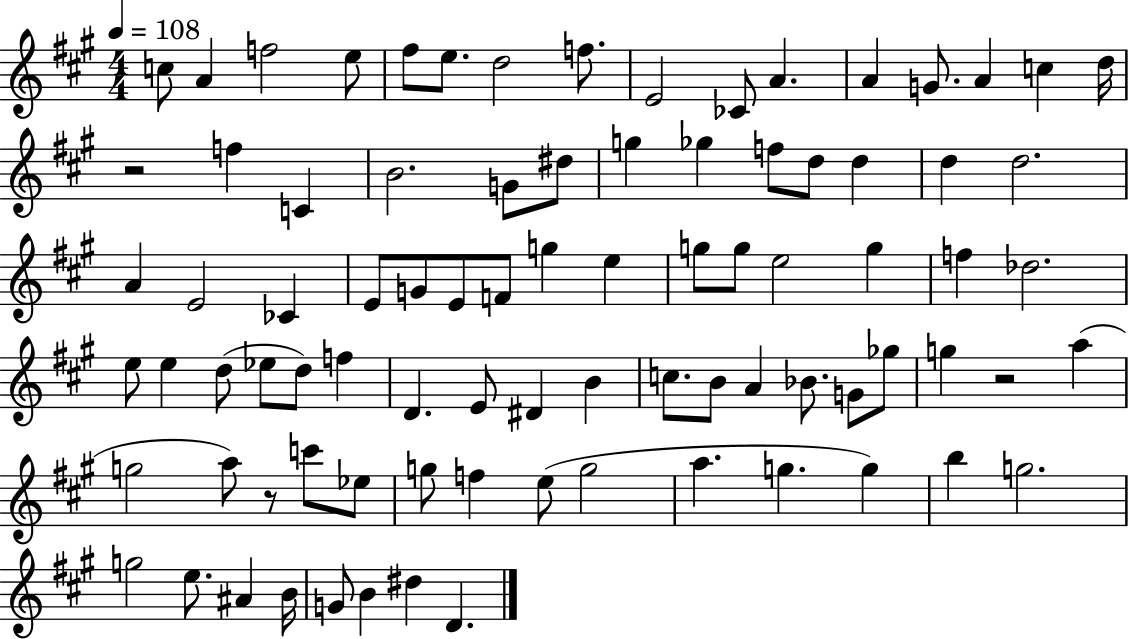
X:1
T:
M:4/4
L:1/8
Q:1/4=108
K:A
=c A2 =f4 e | f e3/2 d4 =f3/2 | E4 _C A3 | A2 =G3/2 A2 =c2 d/2 |
z4 =f2 =C2 | B6 =G ^d | =g2 _g2 =f d d2 | d2 d6 |
A2 E4 _C2 | E =G E =F =g2 e2 | =g =g e4 =g2 | =f2 _d6 |
e e2 (d _e d) =f2 | D3 E ^D2 B2 | =c3/2 B A2 _B3/2 =G _g | =g2 z4 (a2 |
=g4 a) z =c' _e | =g =f2 (e =g4 | a3 =g3 =g2) | b2 =g6 |
=g4 e3/2 ^A2 B/2 | =G B2 ^d2 =D3 |]